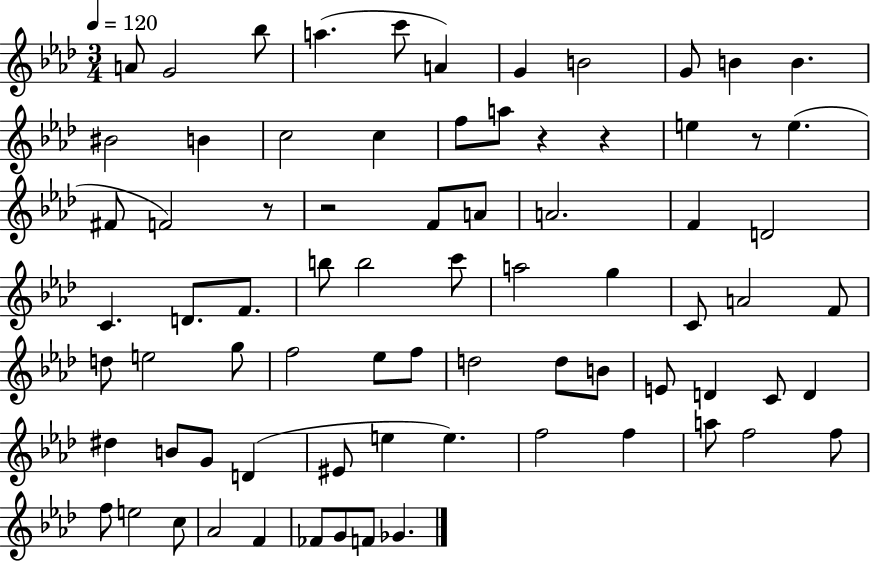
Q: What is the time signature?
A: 3/4